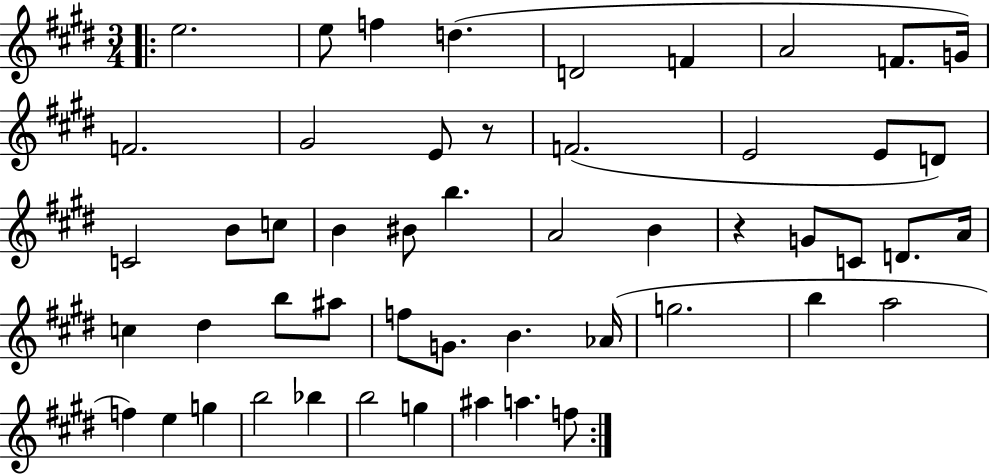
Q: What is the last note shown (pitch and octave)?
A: F5